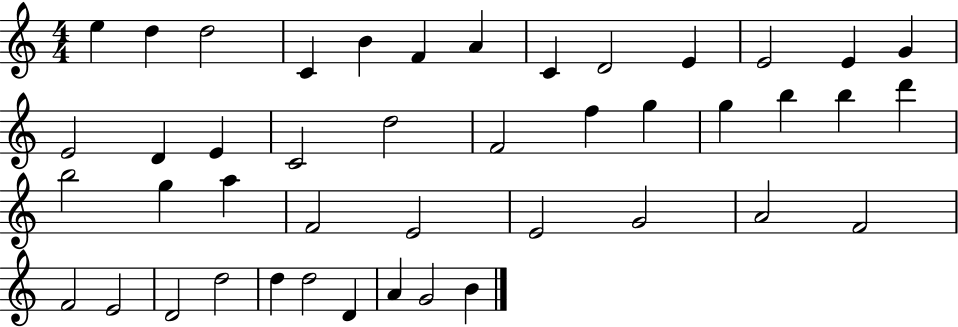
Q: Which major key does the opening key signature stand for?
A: C major